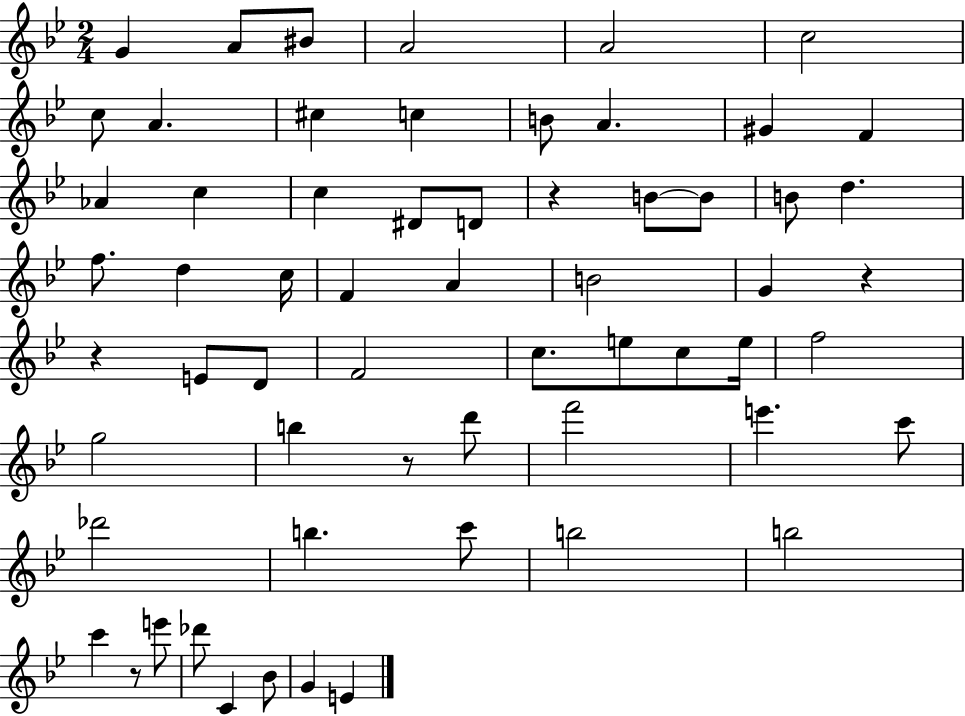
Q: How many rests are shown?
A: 5